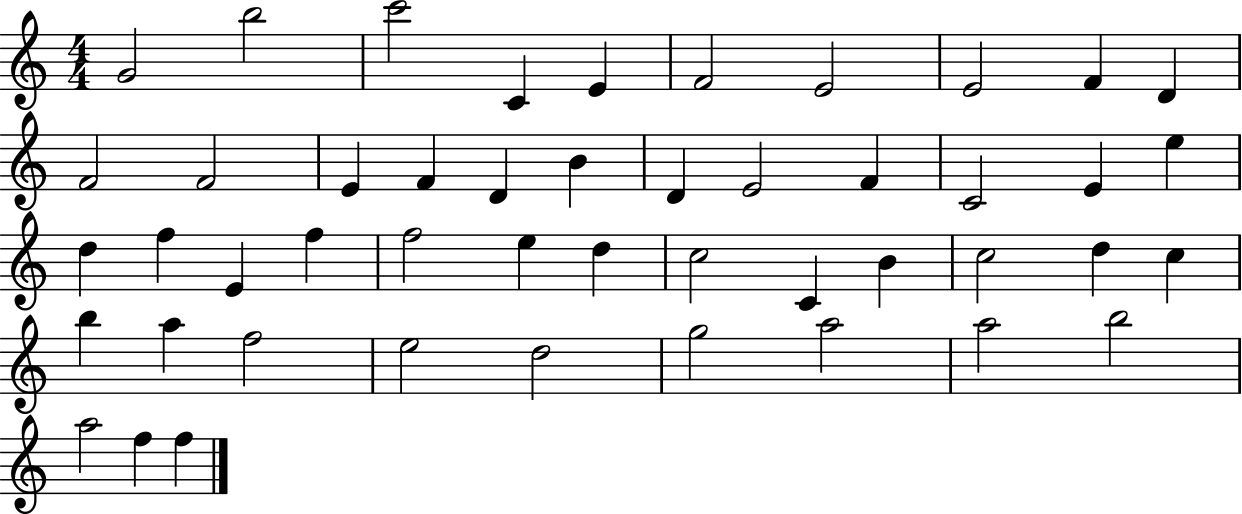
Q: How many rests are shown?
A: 0